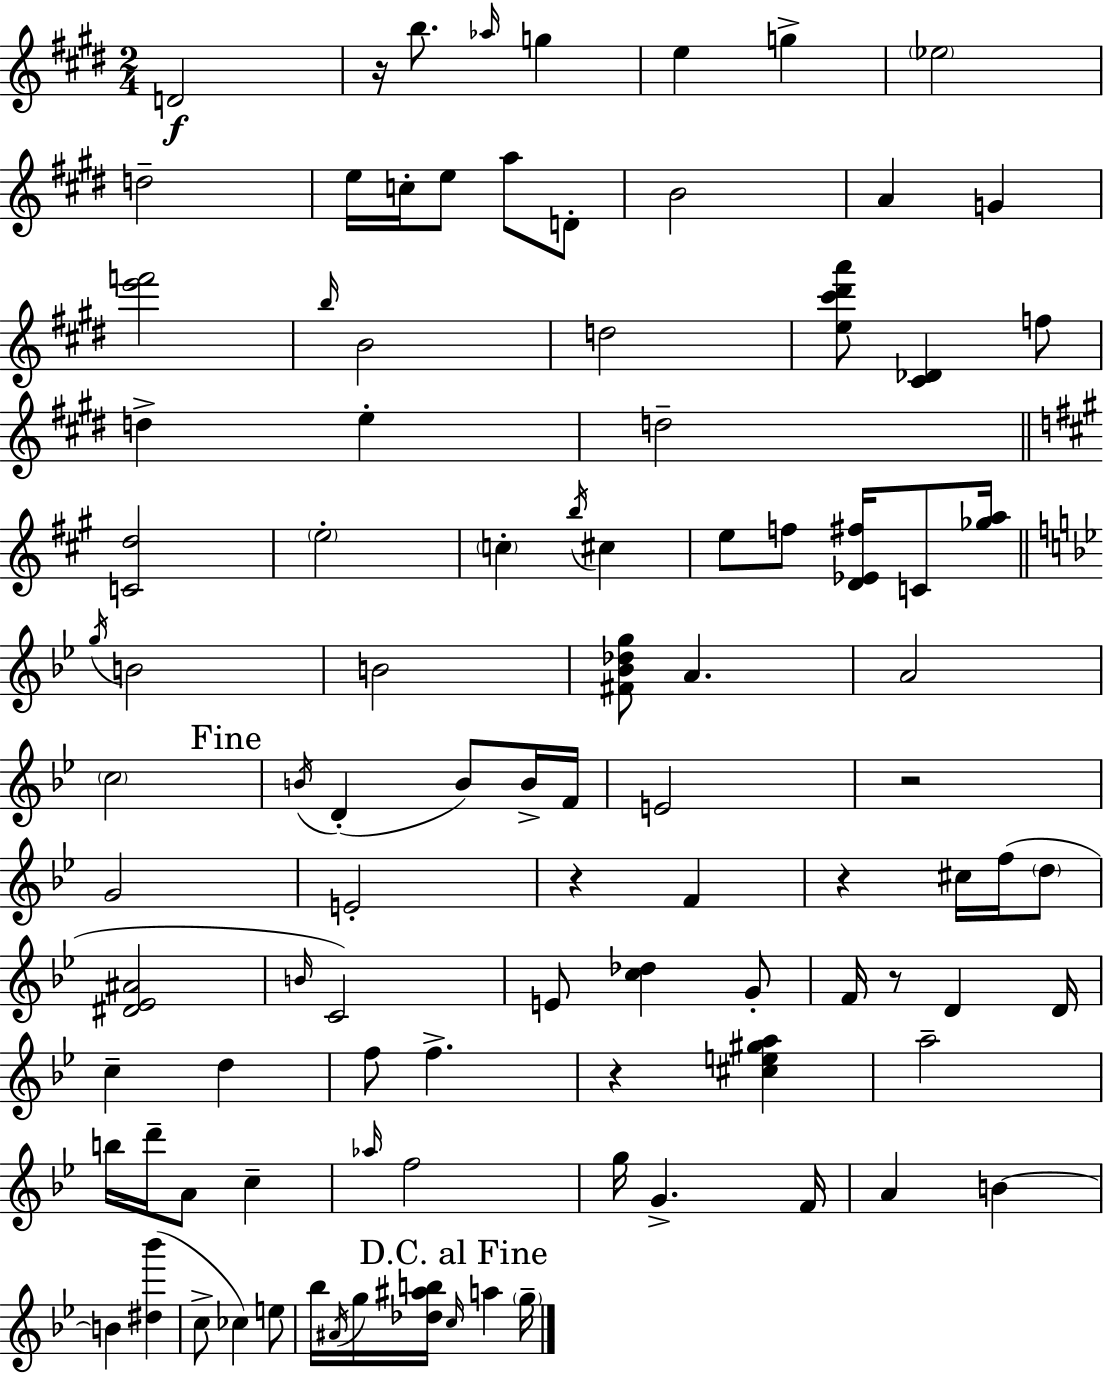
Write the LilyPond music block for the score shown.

{
  \clef treble
  \numericTimeSignature
  \time 2/4
  \key e \major
  d'2\f | r16 b''8. \grace { aes''16 } g''4 | e''4 g''4-> | \parenthesize ees''2 | \break d''2-- | e''16 c''16-. e''8 a''8 d'8-. | b'2 | a'4 g'4 | \break <e''' f'''>2 | \grace { b''16 } b'2 | d''2 | <e'' cis''' dis''' a'''>8 <cis' des'>4 f''8 | \break d''4-> e''4-. | d''2-- | \bar "||" \break \key a \major <c' d''>2 | \parenthesize e''2-. | \parenthesize c''4-. \acciaccatura { b''16 } cis''4 | e''8 f''8 <d' ees' fis''>16 c'8 <ges'' a''>16 | \break \bar "||" \break \key g \minor \acciaccatura { g''16 } b'2 | b'2 | <fis' bes' des'' g''>8 a'4. | a'2 | \break \parenthesize c''2 | \once \override Score.RehearsalMark.break-visibility = #begin-of-line-invisible \once \override Score.RehearsalMark.self-alignment-X = #RIGHT \mark "Fine" \acciaccatura { b'16 }( d'4-. b'8) b'16-> f'16 | e'2 | r2 | \break g'2 | e'2-. | r4 f'4 | r4 cis''16 f''16( \parenthesize d''8 | \break <dis' ees' ais'>2 | \grace { b'16 } c'2) | e'8 <c'' des''>4 g'8-. | f'16 r8 d'4 d'16 | \break c''4-- d''4 | f''8 f''4.-> | r4 <cis'' e'' gis'' a''>4 | a''2-- | \break b''16 d'''16-- a'8 c''4-- | \grace { aes''16 } f''2 | g''16 g'4.-> f'16 | a'4 b'4~ | \break b'4 <dis'' bes'''>4( | c''8-> ces''4) e''8 | bes''16 \acciaccatura { ais'16 } g''16 <des'' ais'' b''>16 \grace { c''16 } a''4 \parenthesize g''16-- | \once \override Score.RehearsalMark.break-visibility = #begin-of-line-invisible \once \override Score.RehearsalMark.self-alignment-X = #RIGHT \mark "D.C. al Fine" \bar "|."
}